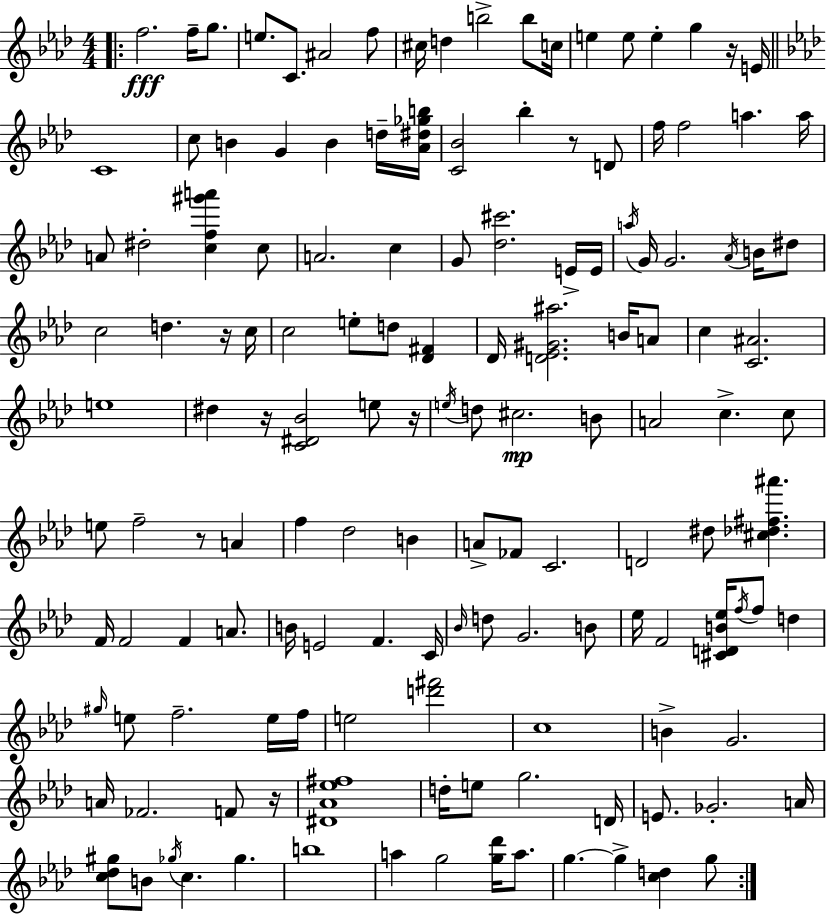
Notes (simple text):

F5/h. F5/s G5/e. E5/e. C4/e. A#4/h F5/e C#5/s D5/q B5/h B5/e C5/s E5/q E5/e E5/q G5/q R/s E4/s C4/w C5/e B4/q G4/q B4/q D5/s [Ab4,D#5,Gb5,B5]/s [C4,Bb4]/h Bb5/q R/e D4/e F5/s F5/h A5/q. A5/s A4/e D#5/h [C5,F5,G#6,A6]/q C5/e A4/h. C5/q G4/e [Db5,C#6]/h. E4/s E4/s {A5/s} G4/s G4/h. {Ab4/s} B4/s D#5/e C5/h D5/q. R/s C5/s C5/h E5/e D5/e [Db4,F#4]/q Db4/s [D4,Eb4,G#4,A#5]/h. B4/s A4/e C5/q [C4,A#4]/h. E5/w D#5/q R/s [C4,D#4,Bb4]/h E5/e R/s {E5/s} D5/e C#5/h. B4/e A4/h C5/q. C5/e E5/e F5/h R/e A4/q F5/q Db5/h B4/q A4/e Fb4/e C4/h. D4/h D#5/e [C#5,Db5,F#5,A#6]/q. F4/s F4/h F4/q A4/e. B4/s E4/h F4/q. C4/s {Bb4/s} D5/e G4/h. B4/e Eb5/s F4/h [C#4,D4,B4,Eb5]/s {F5/s} F5/e D5/q {G#5/s} E5/e F5/h. E5/s F5/s E5/h [D6,F#6]/h C5/w B4/q G4/h. A4/s Fb4/h. F4/e R/s [D#4,Ab4,Eb5,F#5]/w D5/s E5/e G5/h. D4/s E4/e. Gb4/h. A4/s [C5,Db5,G#5]/e B4/e {Gb5/s} C5/q. Gb5/q. B5/w A5/q G5/h [G5,Db6]/s A5/e. G5/q. G5/q [C5,D5]/q G5/e